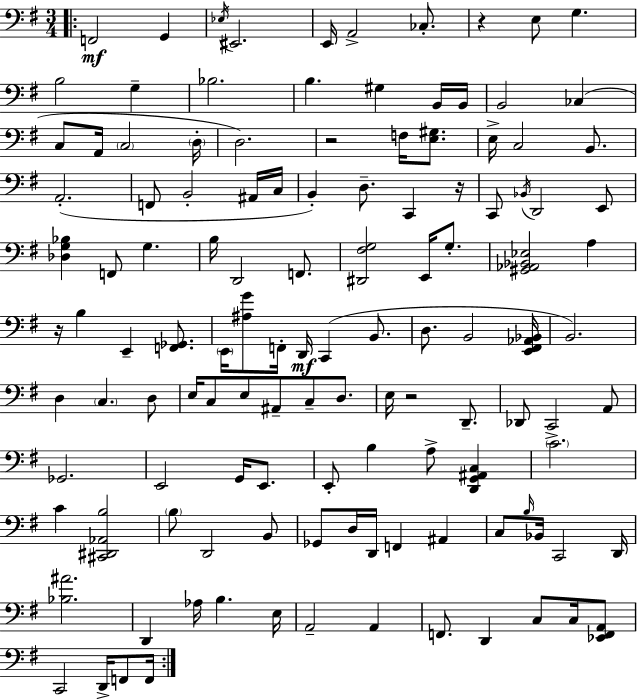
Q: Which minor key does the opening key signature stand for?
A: E minor